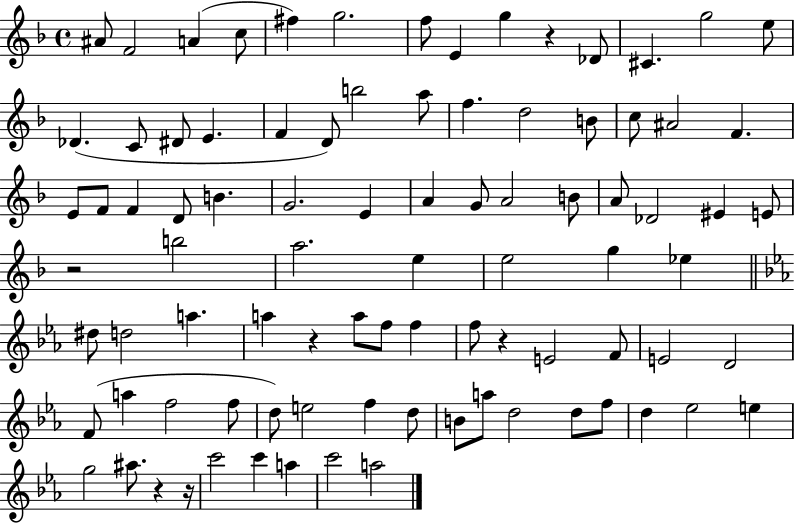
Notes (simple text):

A#4/e F4/h A4/q C5/e F#5/q G5/h. F5/e E4/q G5/q R/q Db4/e C#4/q. G5/h E5/e Db4/q. C4/e D#4/e E4/q. F4/q D4/e B5/h A5/e F5/q. D5/h B4/e C5/e A#4/h F4/q. E4/e F4/e F4/q D4/e B4/q. G4/h. E4/q A4/q G4/e A4/h B4/e A4/e Db4/h E#4/q E4/e R/h B5/h A5/h. E5/q E5/h G5/q Eb5/q D#5/e D5/h A5/q. A5/q R/q A5/e F5/e F5/q F5/e R/q E4/h F4/e E4/h D4/h F4/e A5/q F5/h F5/e D5/e E5/h F5/q D5/e B4/e A5/e D5/h D5/e F5/e D5/q Eb5/h E5/q G5/h A#5/e. R/q R/s C6/h C6/q A5/q C6/h A5/h